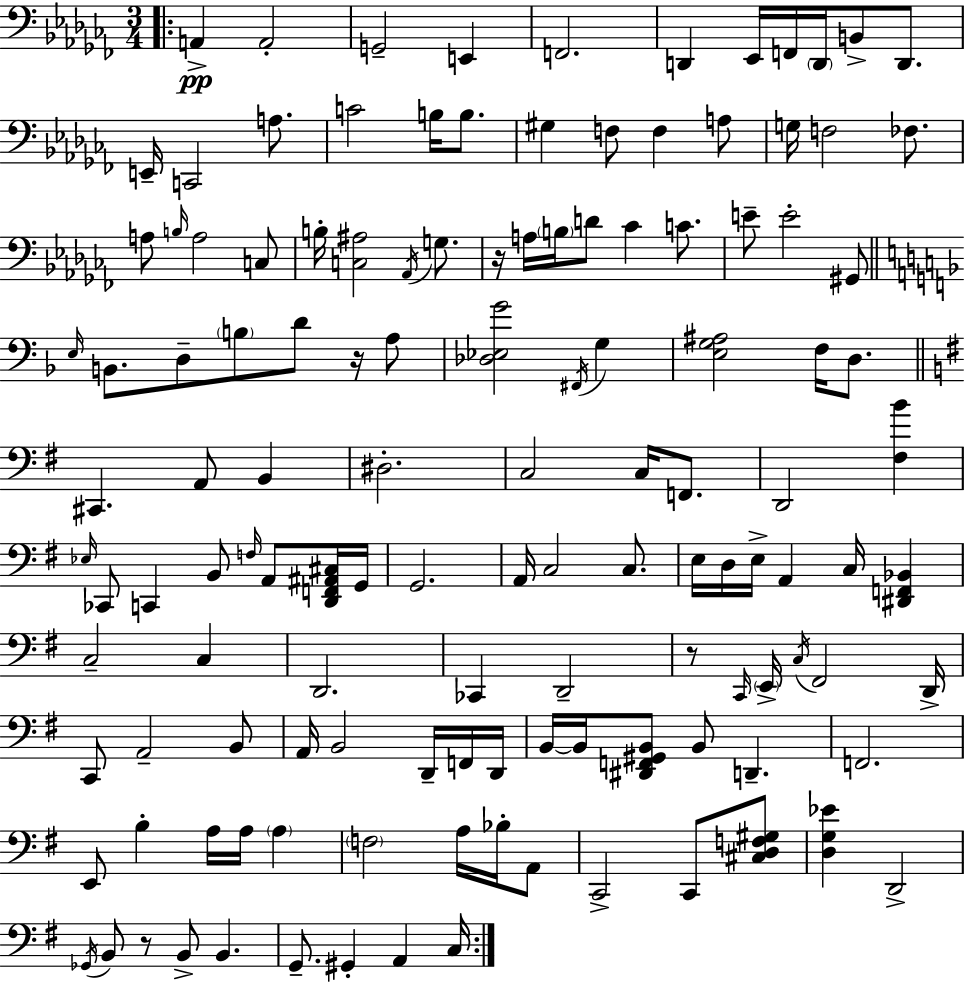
A2/q A2/h G2/h E2/q F2/h. D2/q Eb2/s F2/s D2/s B2/e D2/e. E2/s C2/h A3/e. C4/h B3/s B3/e. G#3/q F3/e F3/q A3/e G3/s F3/h Fb3/e. A3/e {B3/s} A3/h C3/e B3/s [C3,A#3]/h {Ab2/s} G3/e. R/s A3/s B3/s D4/e Cb4/q C4/e. E4/e E4/h G#2/e {E3/s} B2/e. D3/e B3/e D4/e R/s A3/e [Db3,Eb3,G4]/h {F#2/s} G3/q [E3,G3,A#3]/h F3/s D3/e. C#2/q. A2/e B2/q D#3/h. C3/h C3/s F2/e. D2/h [F#3,B4]/q {Eb3/s} Cb2/e C2/q B2/e {F3/s} A2/e [D2,F2,A#2,C#3]/s G2/s G2/h. A2/s C3/h C3/e. E3/s D3/s E3/s A2/q C3/s [D#2,F2,Bb2]/q C3/h C3/q D2/h. Cb2/q D2/h R/e {C2/s} E2/s {C3/s} F#2/h D2/s C2/e A2/h B2/e A2/s B2/h D2/s F2/s D2/s B2/s B2/s [D#2,F2,G#2,B2]/e B2/e D2/q. F2/h. E2/e B3/q A3/s A3/s A3/q F3/h A3/s Bb3/s A2/e C2/h C2/e [C#3,D3,F3,G#3]/e [D3,G3,Eb4]/q D2/h {Gb2/s} B2/e R/e B2/e B2/q. G2/e. G#2/q A2/q C3/s